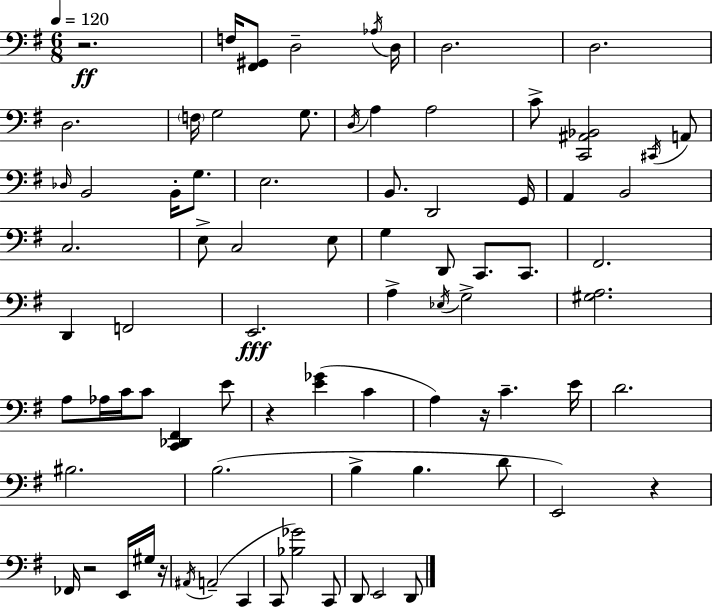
R/h. F3/s [F#2,G#2]/e D3/h {Ab3/s} D3/s D3/h. D3/h. D3/h. F3/s G3/h G3/e. {D3/s} A3/q A3/h C4/e [C2,A#2,Bb2]/h {C#2/s} A2/e {Db3/s} B2/h B2/s G3/e. E3/h. B2/e. D2/h G2/s A2/q B2/h C3/h. E3/e C3/h E3/e G3/q D2/e C2/e. C2/e. F#2/h. D2/q F2/h E2/h. A3/q {Eb3/s} G3/h [G#3,A3]/h. A3/e Ab3/s C4/s C4/e [C2,Db2,F#2]/q E4/e R/q [E4,Gb4]/q C4/q A3/q R/s C4/q. E4/s D4/h. B#3/h. B3/h. B3/q B3/q. D4/e E2/h R/q Fb2/s R/h E2/s G#3/s R/s {A#2/s} A2/h C2/q C2/e [Bb3,Gb4]/h C2/e D2/e E2/h D2/e